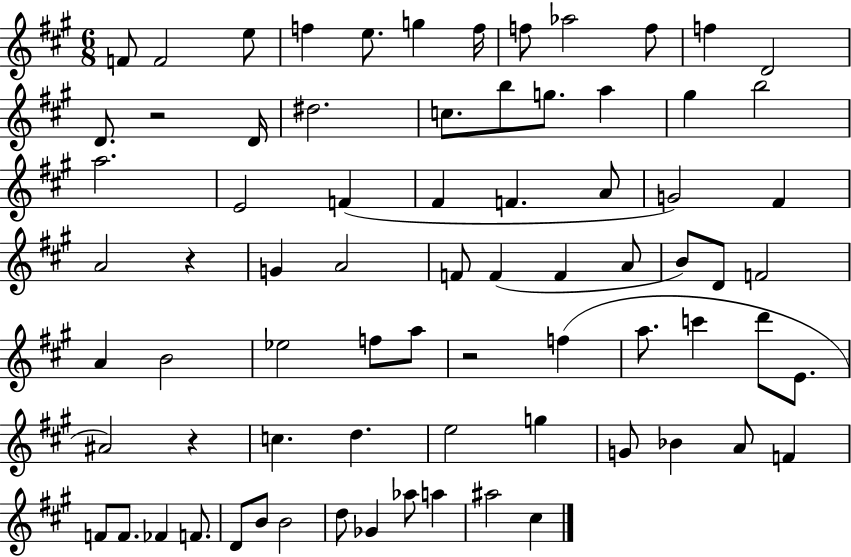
{
  \clef treble
  \numericTimeSignature
  \time 6/8
  \key a \major
  f'8 f'2 e''8 | f''4 e''8. g''4 f''16 | f''8 aes''2 f''8 | f''4 d'2 | \break d'8. r2 d'16 | dis''2. | c''8. b''8 g''8. a''4 | gis''4 b''2 | \break a''2. | e'2 f'4( | fis'4 f'4. a'8 | g'2) fis'4 | \break a'2 r4 | g'4 a'2 | f'8 f'4( f'4 a'8 | b'8) d'8 f'2 | \break a'4 b'2 | ees''2 f''8 a''8 | r2 f''4( | a''8. c'''4 d'''8 e'8. | \break ais'2) r4 | c''4. d''4. | e''2 g''4 | g'8 bes'4 a'8 f'4 | \break f'8 f'8. fes'4 f'8. | d'8 b'8 b'2 | d''8 ges'4 aes''8 a''4 | ais''2 cis''4 | \break \bar "|."
}